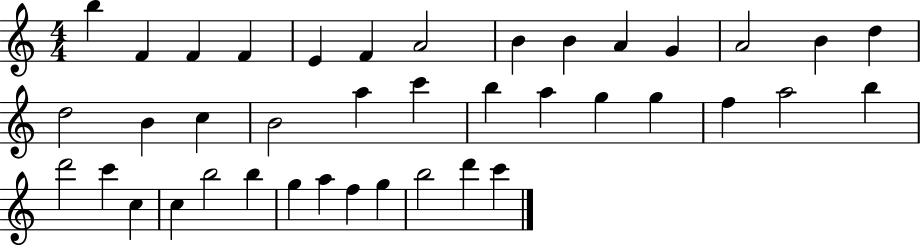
{
  \clef treble
  \numericTimeSignature
  \time 4/4
  \key c \major
  b''4 f'4 f'4 f'4 | e'4 f'4 a'2 | b'4 b'4 a'4 g'4 | a'2 b'4 d''4 | \break d''2 b'4 c''4 | b'2 a''4 c'''4 | b''4 a''4 g''4 g''4 | f''4 a''2 b''4 | \break d'''2 c'''4 c''4 | c''4 b''2 b''4 | g''4 a''4 f''4 g''4 | b''2 d'''4 c'''4 | \break \bar "|."
}